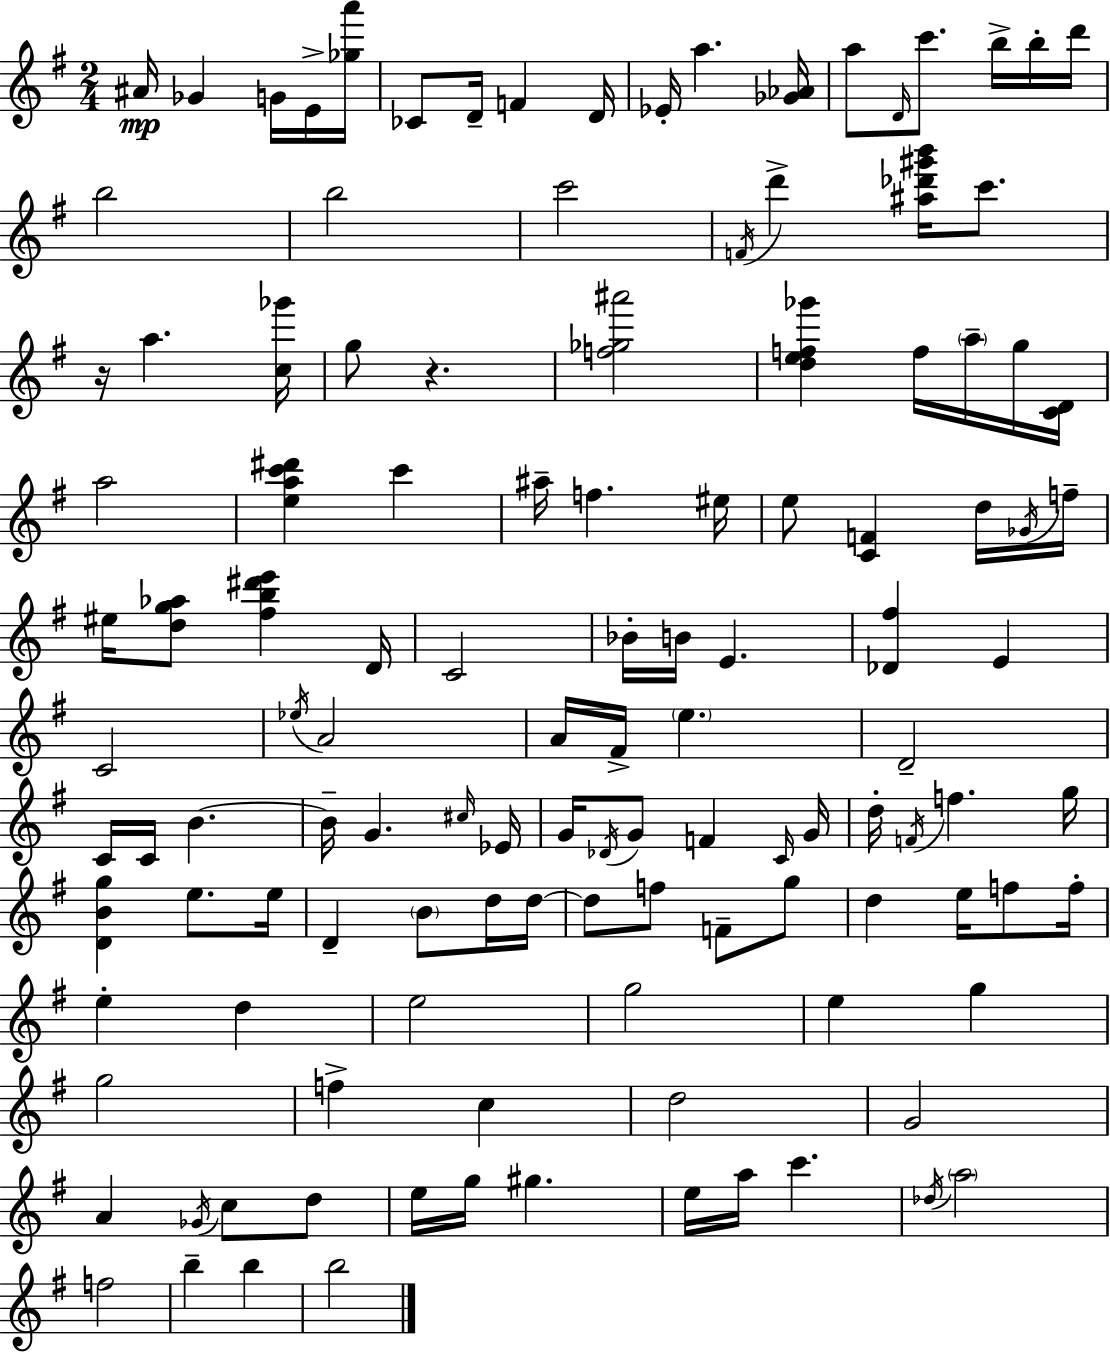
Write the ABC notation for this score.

X:1
T:
M:2/4
L:1/8
K:G
!mp!^A/2 _G2 =G/2 !accent!E/2 [_g=a']/2 | _C !tenuto!D/2 =F2 D/2 | ._E/2 a3 [_G_A]/2 | a {D/2} c'3/2 !accent!b/2 .b/2 d'/2 |
b4 | b4 | c'4 | {/=F/2} !accent!d'2 [^a_d'^g'b']/2 c'3/2 |
z/2 a3 [c_g']/2 | g z3 | [=f_g^a']4 | [de=f_g']2 =f/2 !tenuto!a/2 =g/2 [CD]/2 |
a4 | [eac'^d']2 c'2 | !tenuto!^a/2 =f3 ^e/2 | e [C=F]2 d/2 {/_G/2} !tenuto!=f/2 |
^e/2 [dg_a] [fb^d'=e']2 =D/2 | C4 | ._B/2 =B/2 E3 | [_Df]2 E2 |
C4 | {/_e/2} A4 | A/2 !accent!F/2 e3 | !tenuto!D4 |
C/2 C/2 B3- | !tenuto!B/2 G3 {^c/2} _E/2 | G/2 {/_D/2} G =F2 {C/2} G/2 | .d/2 {/=F/2} =f3 g/2 |
[DBg]2 e3/2 e/2 | !tenuto!D2 B d/2 d/2- | d =f !tenuto!=F g | d2 e/2 =f .=f/2 |
.e2 d2 | e4 | g4 | e2 g2 |
g4 | !accent!=f2 c2 | d4 | G4 |
A2 {/_G/2} c d | e/2 g/2 ^g3 | e/2 a/2 c'3 | {/_d/2} a4 |
=f4 | !tenuto!b2 b2 | b4 |]